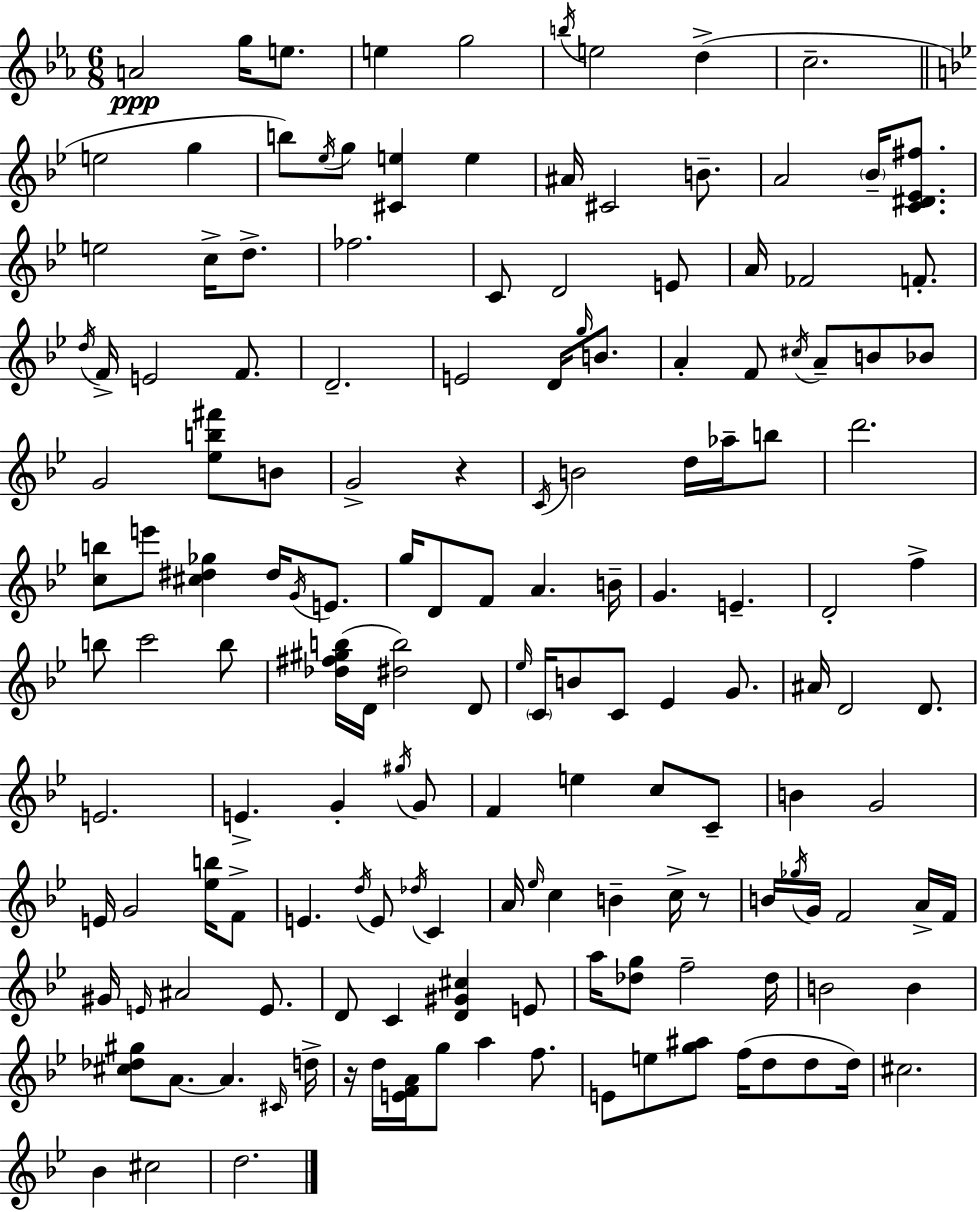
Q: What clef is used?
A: treble